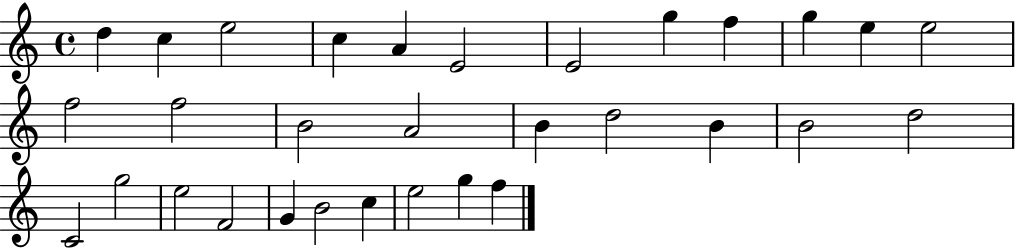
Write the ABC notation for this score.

X:1
T:
M:C
L:1/8
K:C
d2 c2 e4 | c2 A2 E4 | E4 g2 f2 | g2 e2 e4 |
f4 f4 | B4 A4 | B2 d4 B2 | B4 d4 |
C4 g4 | e4 F4 | G2 B4 c2 | e4 g2 f2 |]